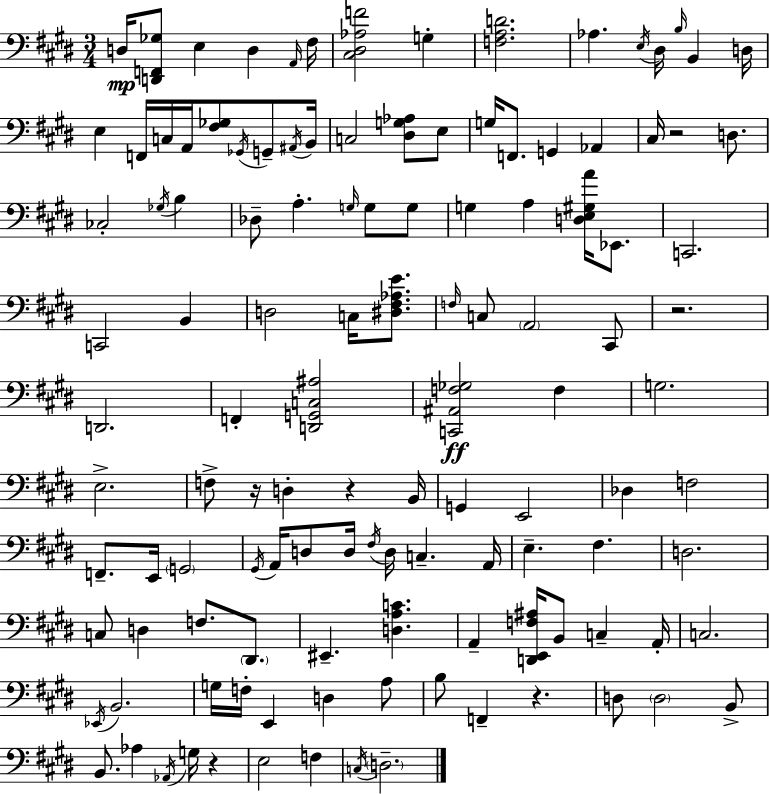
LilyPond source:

{
  \clef bass
  \numericTimeSignature
  \time 3/4
  \key e \major
  d16\mp <d, f, ges>8 e4 d4 \grace { a,16 } fis16 | <cis dis aes f'>2 g4-. | <f a d'>2. | aes4. \acciaccatura { e16 } dis16 \grace { b16 } b,4 d16 | \break e4 f,16 c16 a,16 <fis ges>8 \acciaccatura { ges,16 } g,8-- \acciaccatura { ais,16 } b,16 | c2 <dis g aes>8 e8 | g16 f,8. g,4 aes,4 | cis16 r2 d8. | \break ces2-. \acciaccatura { ges16 } b4 | des8-- a4.-. \grace { g16 } g8 g8 | g4 a4 <d e gis a'>16 ees,8. | c,2. | \break c,2 b,4 | d2 c16 <dis fis aes e'>8. | \grace { f16 } c8 \parenthesize a,2 cis,8 | r2. | \break d,2. | f,4-. <d, g, c ais>2 | <c, ais, f ges>2\ff f4 | g2. | \break e2.-> | f8-> r16 d4-. r4 b,16 | g,4 e,2 | des4 f2 | \break f,8.-- e,16 \parenthesize g,2 | \acciaccatura { gis,16 } a,16 d8 d16 \acciaccatura { fis16 } d16 c4.-- a,16 | e4.-- fis4. | d2. | \break c8 d4 f8. \parenthesize dis,8. | eis,4.-- <d a c'>4. | a,4-- <d, e, f ais>16 b,8 c4-- a,16-. | c2. | \break \acciaccatura { ees,16 } b,2. | g16 f16-. e,4 d4 a8 | b8 f,4-- r4. | d8 \parenthesize d2 b,8-> | \break b,8. aes4 \acciaccatura { aes,16 } g16 r4 | e2 f4 | \acciaccatura { c16 } \parenthesize d2.-- | \bar "|."
}